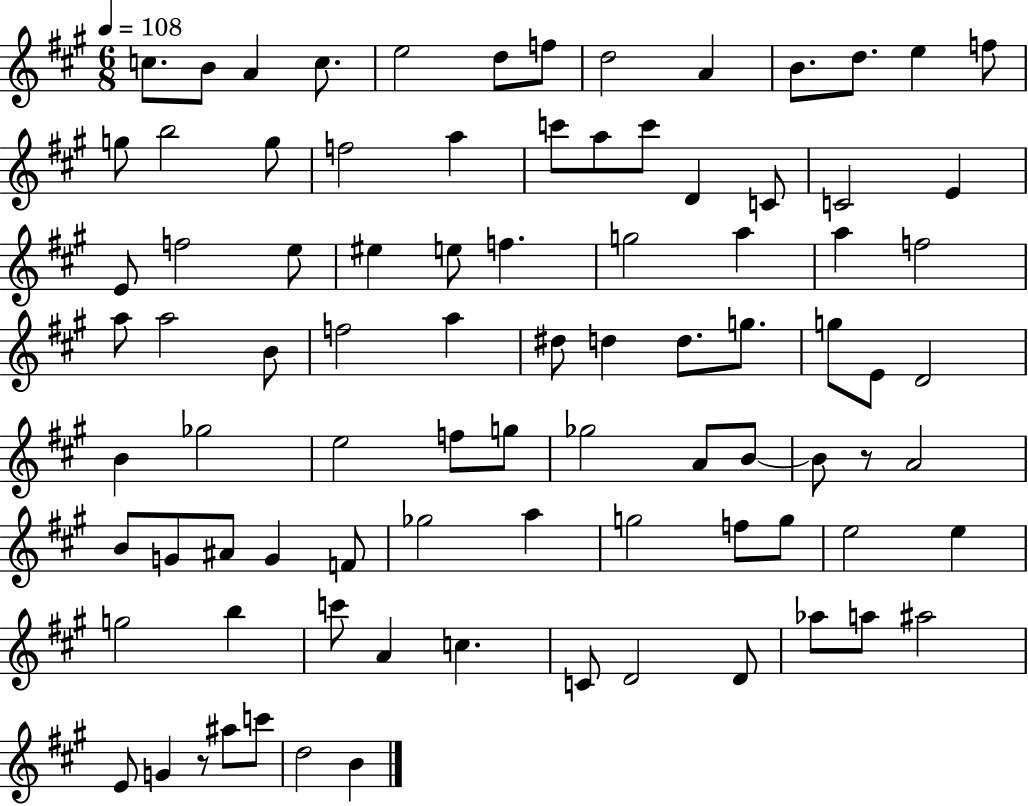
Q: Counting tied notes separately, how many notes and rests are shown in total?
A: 88